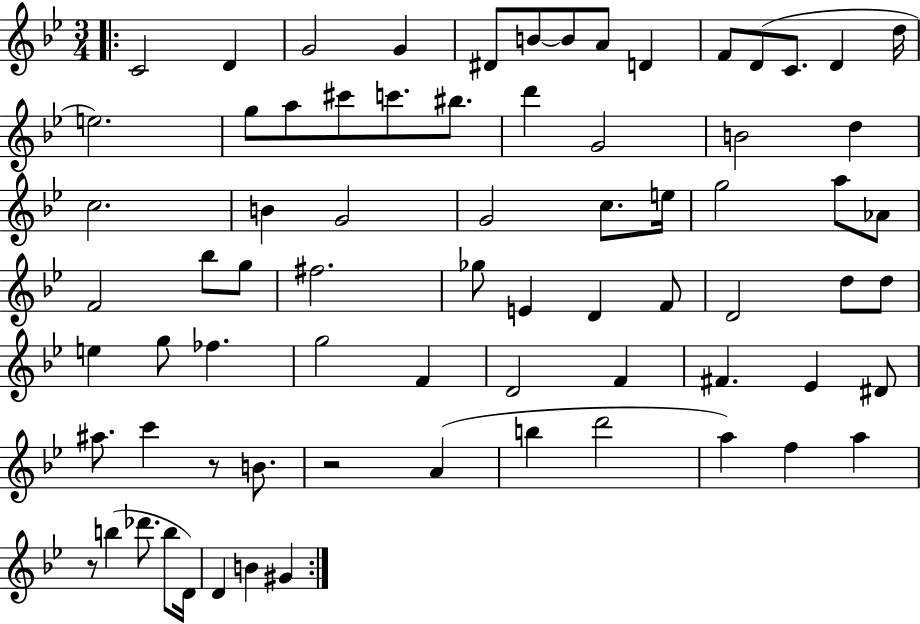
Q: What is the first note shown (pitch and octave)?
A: C4